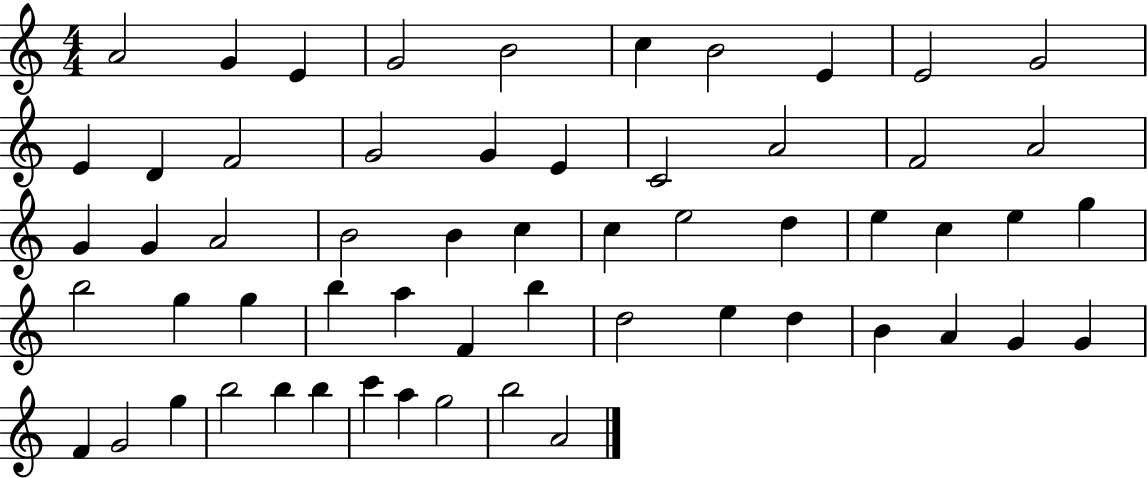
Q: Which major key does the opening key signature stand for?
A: C major